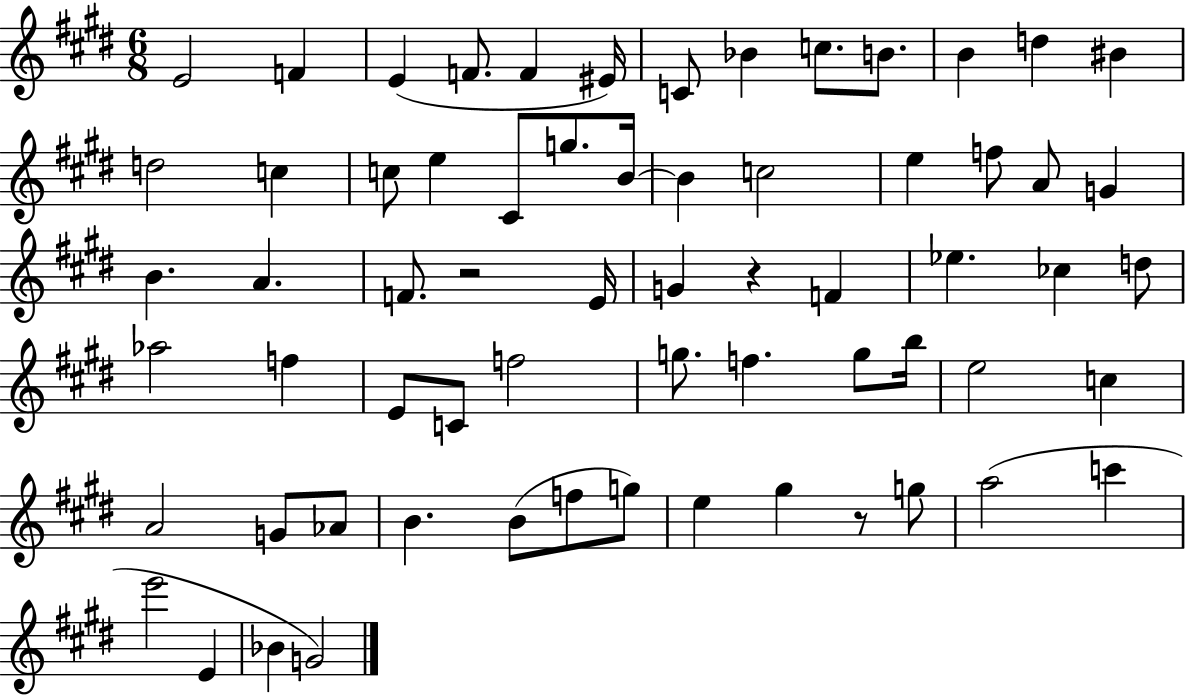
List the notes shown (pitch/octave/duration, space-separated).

E4/h F4/q E4/q F4/e. F4/q E#4/s C4/e Bb4/q C5/e. B4/e. B4/q D5/q B#4/q D5/h C5/q C5/e E5/q C#4/e G5/e. B4/s B4/q C5/h E5/q F5/e A4/e G4/q B4/q. A4/q. F4/e. R/h E4/s G4/q R/q F4/q Eb5/q. Cb5/q D5/e Ab5/h F5/q E4/e C4/e F5/h G5/e. F5/q. G5/e B5/s E5/h C5/q A4/h G4/e Ab4/e B4/q. B4/e F5/e G5/e E5/q G#5/q R/e G5/e A5/h C6/q E6/h E4/q Bb4/q G4/h